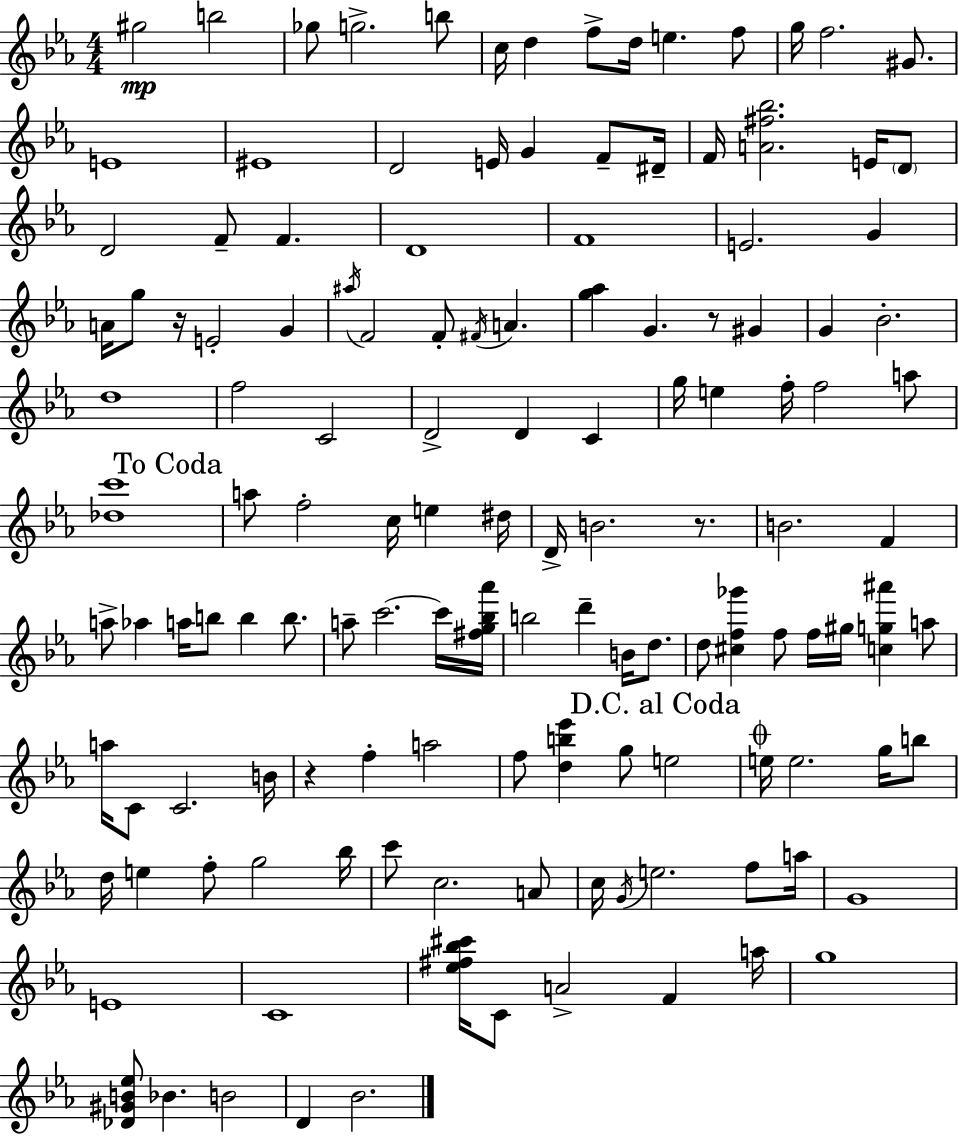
X:1
T:
M:4/4
L:1/8
K:Cm
!mp!^g4 =b4 | _g !accent!=g6 =b | c/2 d2 !accent!f d/2 =e3 f | g/2 f6 ^G3/2 |
=E8 | ^E8 | D4 =E/2 G2 !tenuto!F !tenuto!^D/2 | F/2 [=A^fb]6 =E/2 D |
D4 !tenuto!F F3 | D8 | F8 | =E6 G2 |
=A/2 g z/2 .=E4 G2 | {/^a/2} F4 .F {/^F/2} =A3 | [ga]2 G3 z ^G2 | G2 .B6 |
d8 | f4 C4 | !accent!D4 D2 C2 | g/2 =e2 .f/2 f4 =a |
[_dc']8 "^To Coda"| =a .f4 c/2 =e2 ^d/2 | !accent!D/2 =B6 z3/2 | =B6 F2 |
!accent!=a _a2 =a/2 =b =b2 =b3/2 | !tenuto!=a c'6- c'/2 [^fgb_a']/2 | =b4 !tenuto!d'2 =B/2 d3/2 | d [^cf_g']2 f f/2 ^g/2 [=c=g^a']2 =a |
=a/2 C C6 =B/2 | z2 .f2 =a4 | f [d=be']2 g =e4 "^D.C. al Coda"| !coda!=e/2 =e6 g/2 =b |
d/2 =e2 .f g4 b/2 | c' c6 =A | c/2 {/G/2} =e6 f =a/2 | G8 |
=E8 | C8 | [e^fb^c']/2 =C !accent!=A4 =F2 =a/2 | g8 |
[_D^G=Be] _B3 =B4 | D2 B6 |]